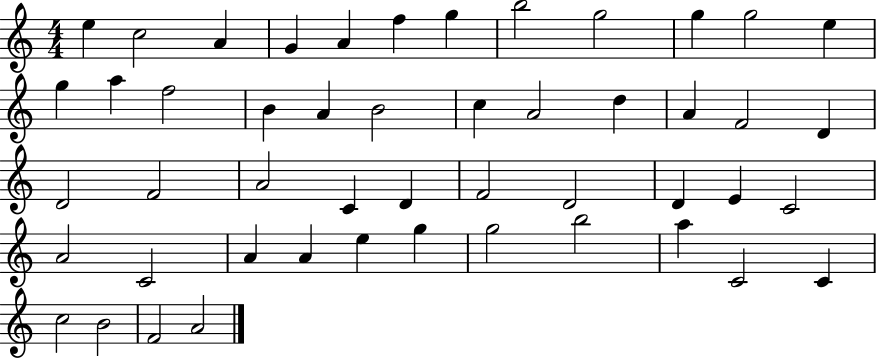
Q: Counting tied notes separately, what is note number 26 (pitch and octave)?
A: F4